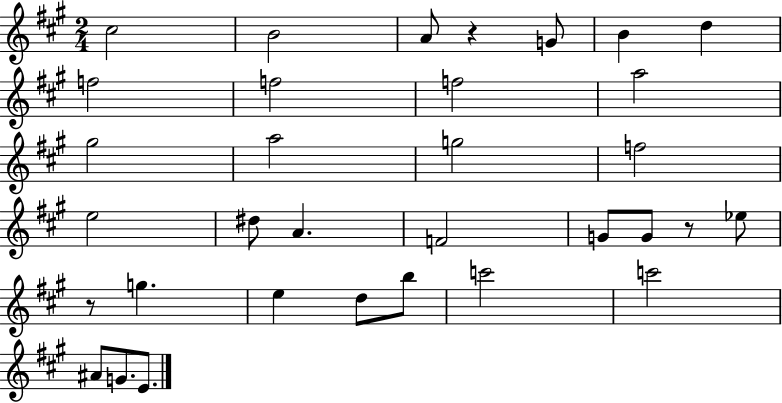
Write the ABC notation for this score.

X:1
T:
M:2/4
L:1/8
K:A
c4 | B4 | A z2 =G | B2 d2 |
=f4 | =f4 | =f4 | a4 |
g4 | a4 | =g4 | =f4 |
e4 | ^d A3 | =F4 | =G =G z _e |
z =g3 | e2 d b | =c'4 | =c'4 |
^A =G3/2 E3/2 |]